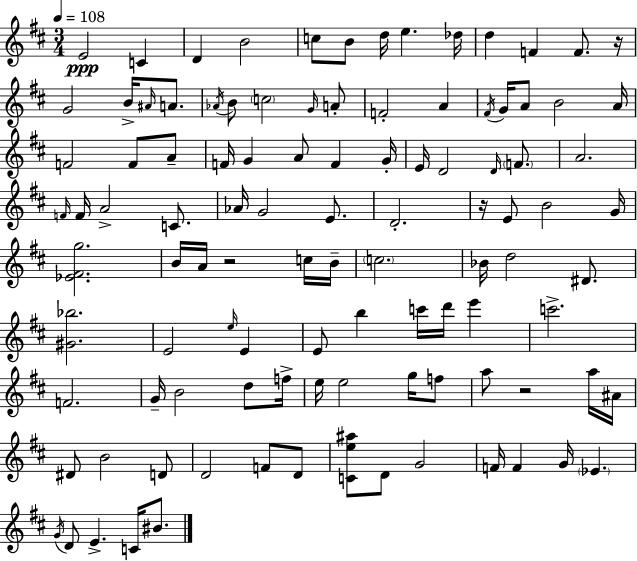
X:1
T:
M:3/4
L:1/8
Q:1/4=108
K:D
!ppp!E4 =C2 | D2 B4 | =c B d/2 e3 _d/2 | d2 =F2 =F3/2 z/2 |
G4 !accent!B/2 {^A/2} =A3/2 | {/_A/2} B =c4 {G/2} .=A | .=F4 A2 | {/F/2} G/2 A B4 A/2 |
=F4 =F !tenuto!A | =F/2 G2 A =F2 .G/2 | E/2 D4 {D/2} =F3/2 | A6 |
{=F/2} =F/2 !accent!A4 =C3/2 | _A/2 G4 E3/2 | .D6 | z/2 E B4 G/2 |
[_EFg]6 | B/2 A/2 z4 =c/2 !tenuto!B/2 | =c6 | _B/2 d4 ^D3/2 |
[^G_b]6 | E4 {e/2} E2 | E b2 =c'/2 d'/2 e'2 | !accent!=c'6 |
=F6 | !tenuto!G/2 B4 d !accent!=f/2 | e/2 e4 g/2 =f | a z4 a/2 ^A/2 |
^D B4 =D | D4 =F D | [=Ce^a] D G4 | =F/2 =F2 G/2 _E3 |
{/G/2} D !accent!E3 =C/2 ^B3/2 |]